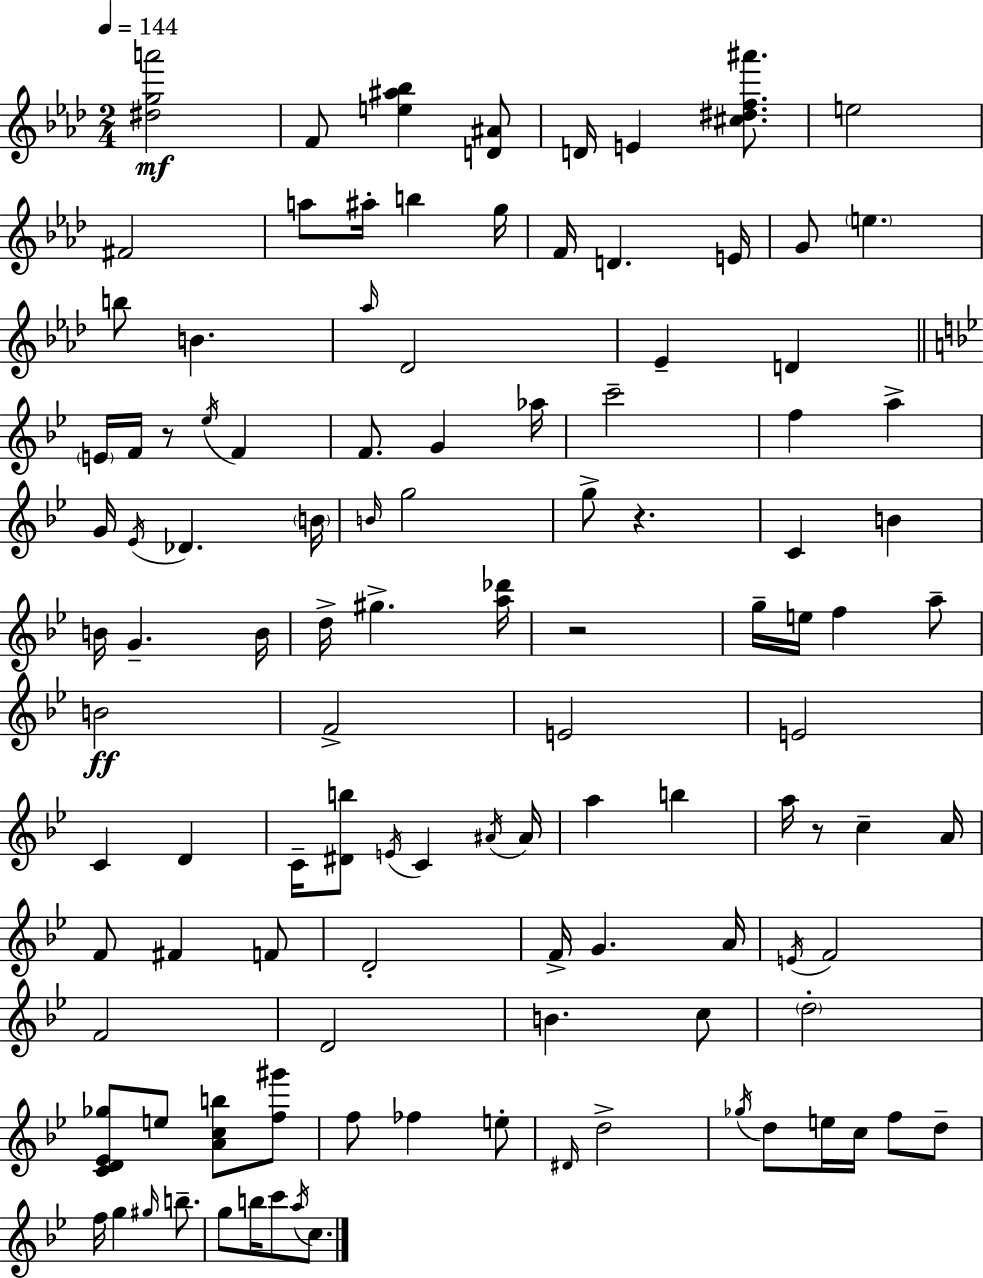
{
  \clef treble
  \numericTimeSignature
  \time 2/4
  \key aes \major
  \tempo 4 = 144
  <dis'' g'' a'''>2\mf | f'8 <e'' ais'' bes''>4 <d' ais'>8 | d'16 e'4 <cis'' dis'' f'' ais'''>8. | e''2 | \break fis'2 | a''8 ais''16-. b''4 g''16 | f'16 d'4. e'16 | g'8 \parenthesize e''4. | \break b''8 b'4. | \grace { aes''16 } des'2 | ees'4-- d'4 | \bar "||" \break \key g \minor \parenthesize e'16 f'16 r8 \acciaccatura { ees''16 } f'4 | f'8. g'4 aes''16 | c'''2-- | f''4 a''4-> | \break g'16 \acciaccatura { ees'16 } des'4. \parenthesize b'16 | \grace { b'16 } g''2 | g''8-> r4. | c'4 b'4 | \break b'16 g'4.-- b'16 | d''16-> gis''4.-> <a'' des'''>16 | r2 | g''16-- e''16 f''4 a''8-- | \break b'2\ff | f'2-> | e'2 | e'2 | \break c'4 d'4 | c'16-- <dis' b''>8 \acciaccatura { e'16 } c'4 \acciaccatura { ais'16 } ais'16 | a''4 b''4 | a''16 r8 c''4-- a'16 | \break f'8 fis'4 f'8 | d'2-. | f'16-> g'4. a'16 | \acciaccatura { e'16 } f'2 | \break f'2 | d'2 | b'4. c''8 | \parenthesize d''2-. | \break <c' d' ees' ges''>8 e''8 <a' c'' b''>8 <f'' gis'''>8 | f''8 fes''4 e''8-. | \grace { dis'16 } d''2-> | \acciaccatura { ges''16 } d''8 e''16 c''16 f''8 d''8-- | \break f''16 g''4 \grace { gis''16 } b''8.-- | g''8 b''16 c'''8 \acciaccatura { a''16 } c''8. | \bar "|."
}